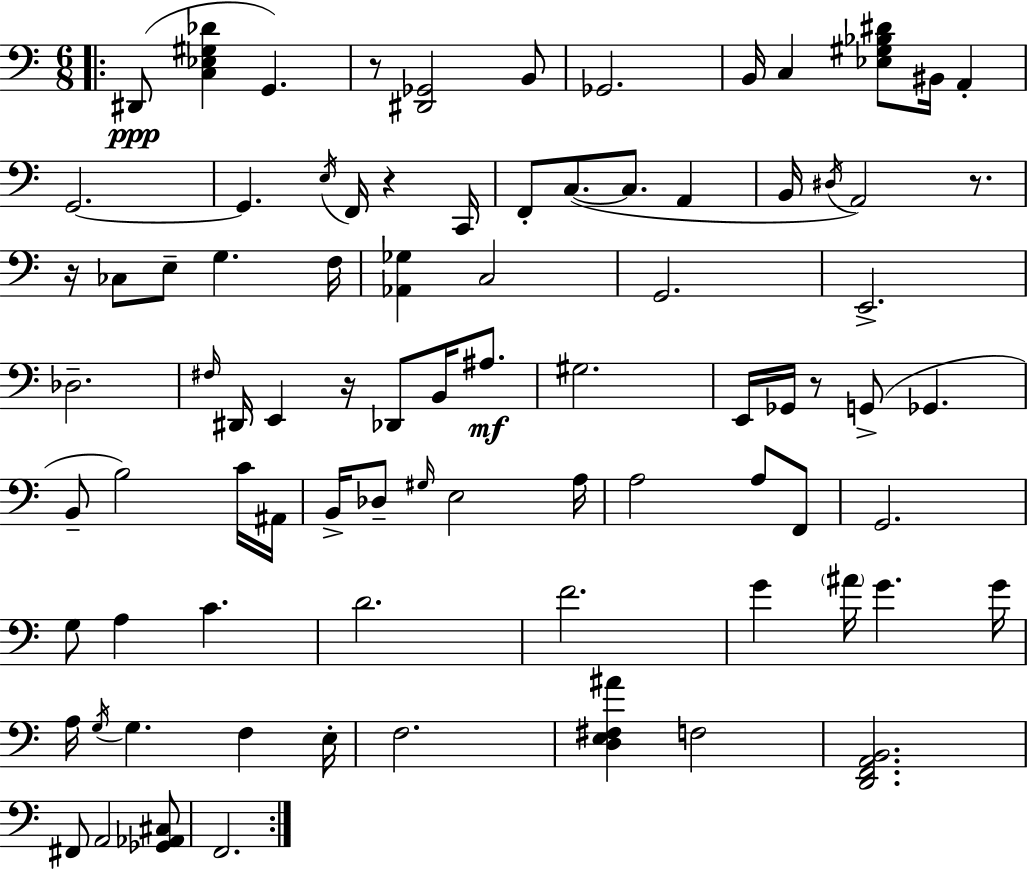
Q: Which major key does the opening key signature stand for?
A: C major